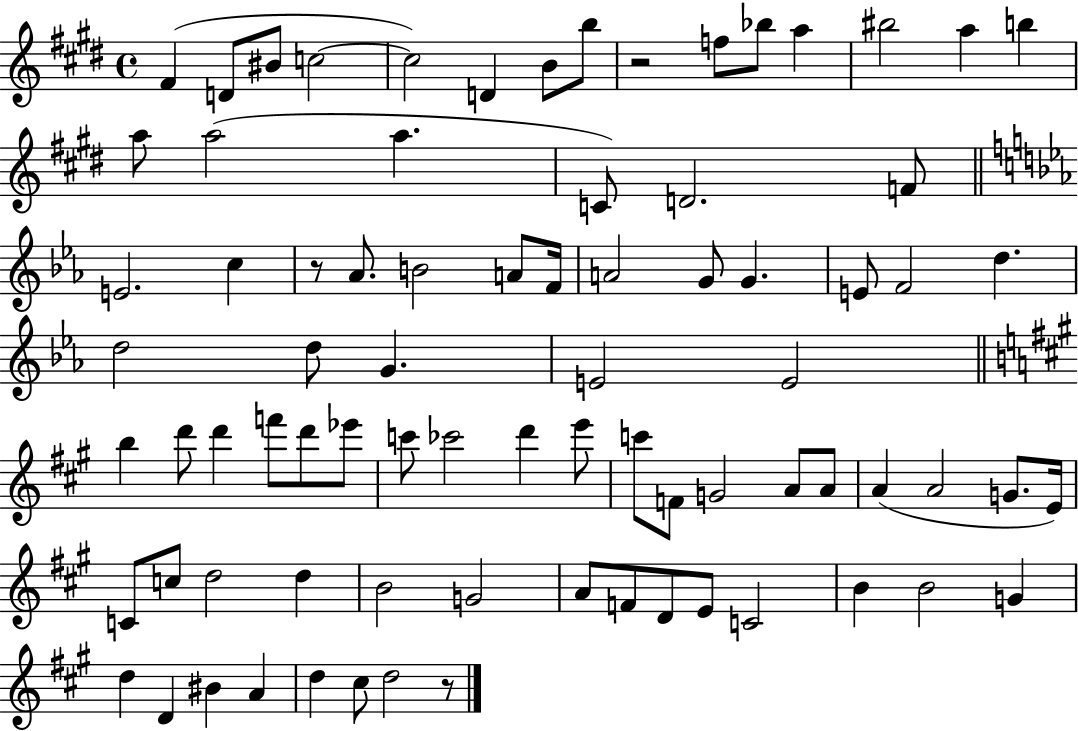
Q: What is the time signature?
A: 4/4